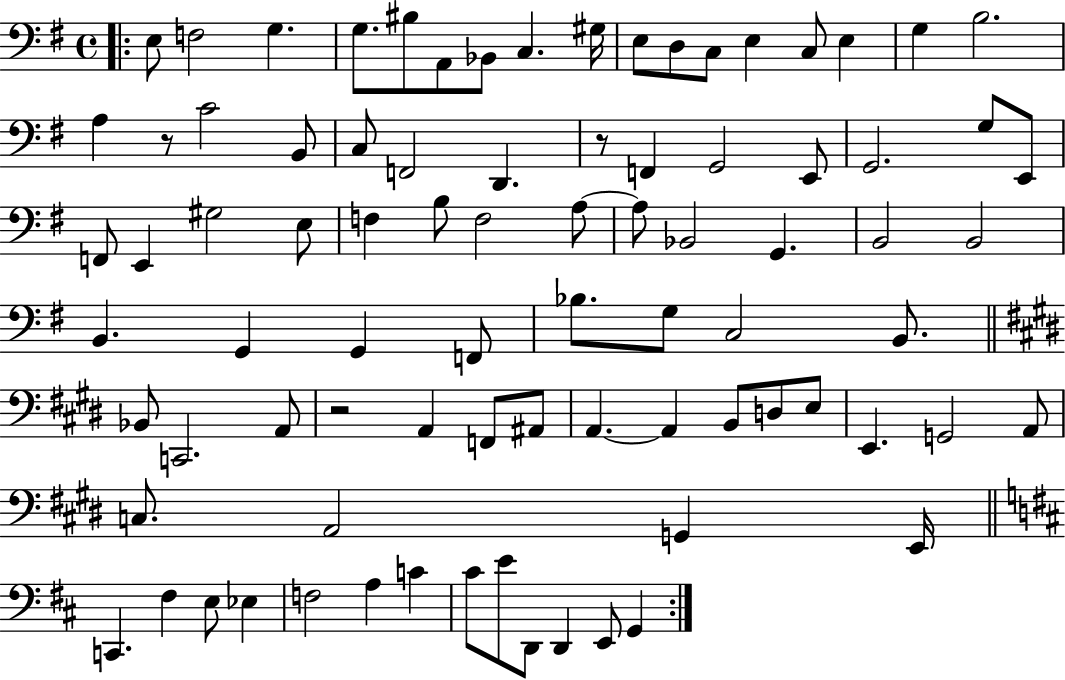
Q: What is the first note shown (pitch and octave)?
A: E3